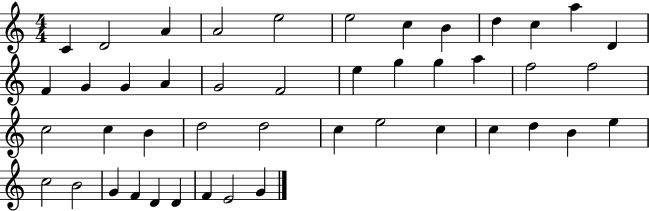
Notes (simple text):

C4/q D4/h A4/q A4/h E5/h E5/h C5/q B4/q D5/q C5/q A5/q D4/q F4/q G4/q G4/q A4/q G4/h F4/h E5/q G5/q G5/q A5/q F5/h F5/h C5/h C5/q B4/q D5/h D5/h C5/q E5/h C5/q C5/q D5/q B4/q E5/q C5/h B4/h G4/q F4/q D4/q D4/q F4/q E4/h G4/q